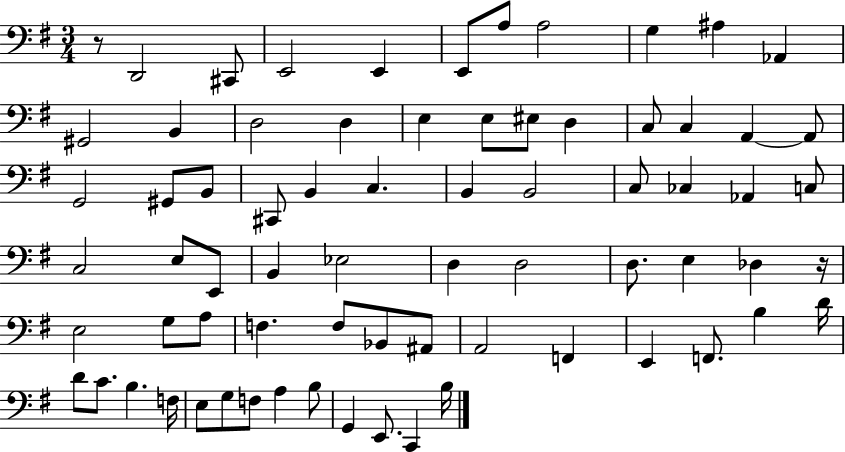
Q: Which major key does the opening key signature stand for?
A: G major